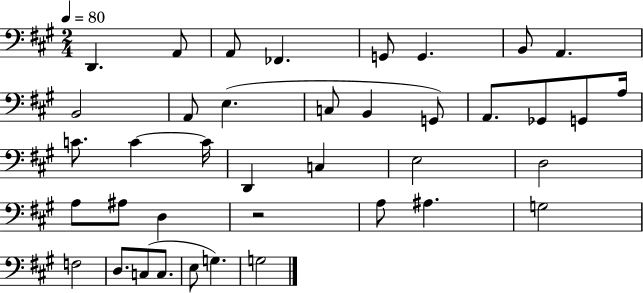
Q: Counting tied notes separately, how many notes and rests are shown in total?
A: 39